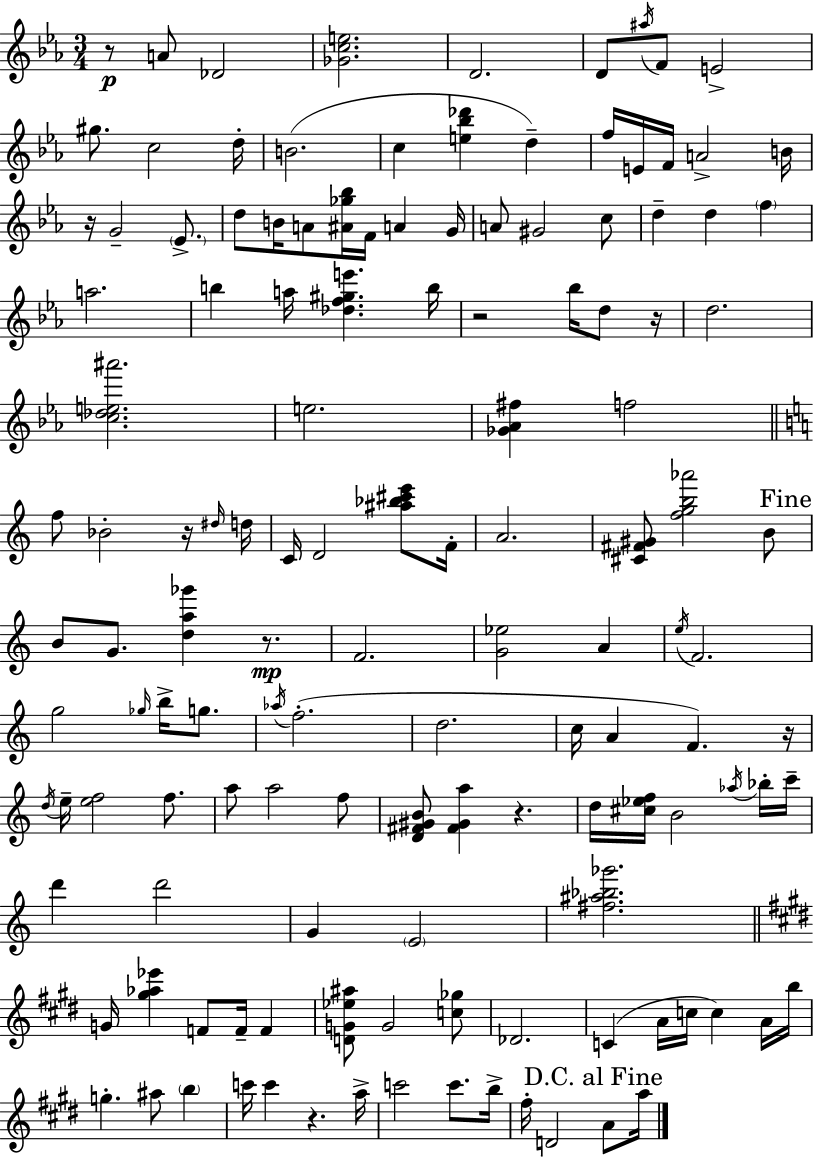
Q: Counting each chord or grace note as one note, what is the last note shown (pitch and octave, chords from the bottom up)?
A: A5